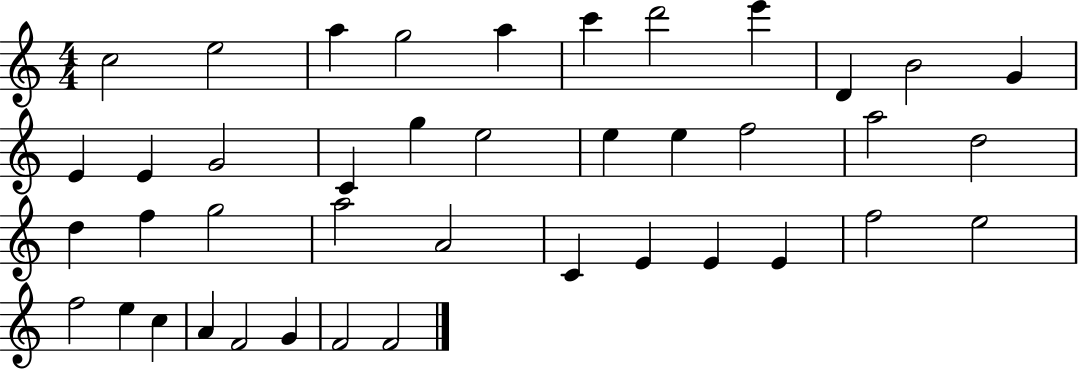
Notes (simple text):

C5/h E5/h A5/q G5/h A5/q C6/q D6/h E6/q D4/q B4/h G4/q E4/q E4/q G4/h C4/q G5/q E5/h E5/q E5/q F5/h A5/h D5/h D5/q F5/q G5/h A5/h A4/h C4/q E4/q E4/q E4/q F5/h E5/h F5/h E5/q C5/q A4/q F4/h G4/q F4/h F4/h